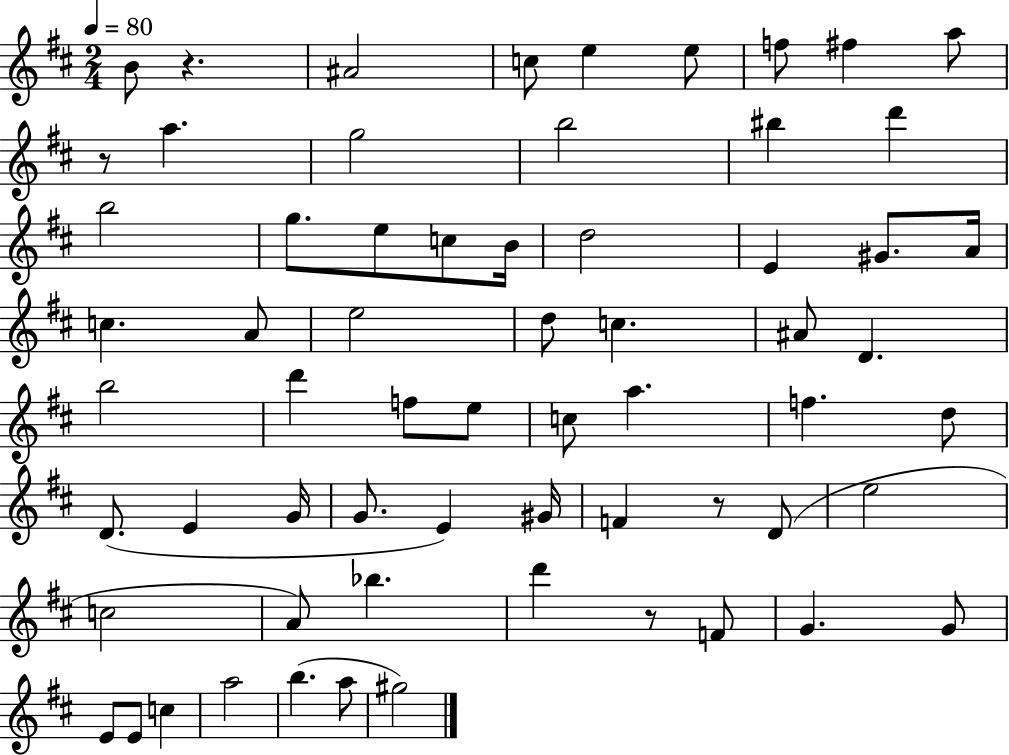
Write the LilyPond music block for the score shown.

{
  \clef treble
  \numericTimeSignature
  \time 2/4
  \key d \major
  \tempo 4 = 80
  b'8 r4. | ais'2 | c''8 e''4 e''8 | f''8 fis''4 a''8 | \break r8 a''4. | g''2 | b''2 | bis''4 d'''4 | \break b''2 | g''8. e''8 c''8 b'16 | d''2 | e'4 gis'8. a'16 | \break c''4. a'8 | e''2 | d''8 c''4. | ais'8 d'4. | \break b''2 | d'''4 f''8 e''8 | c''8 a''4. | f''4. d''8 | \break d'8.( e'4 g'16 | g'8. e'4) gis'16 | f'4 r8 d'8( | e''2 | \break c''2 | a'8) bes''4. | d'''4 r8 f'8 | g'4. g'8 | \break e'8 e'8 c''4 | a''2 | b''4.( a''8 | gis''2) | \break \bar "|."
}